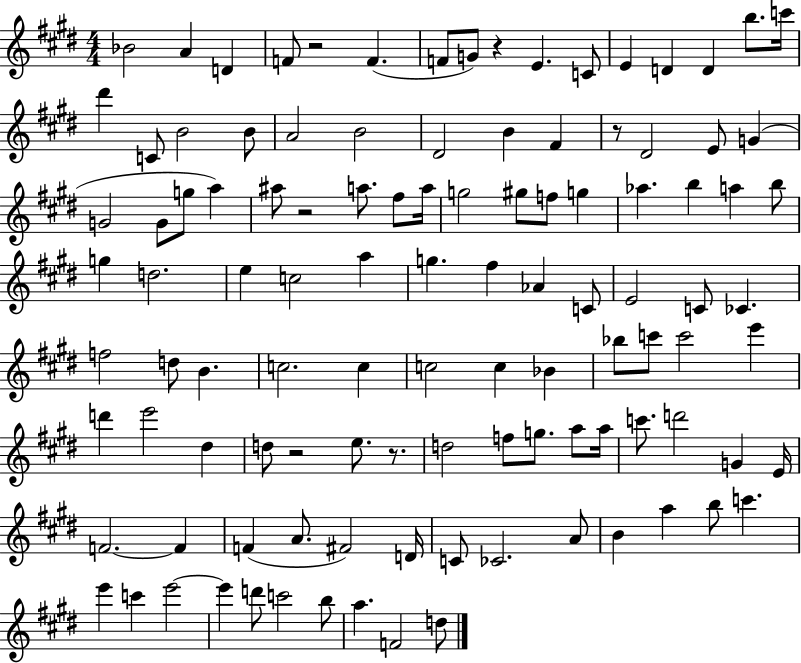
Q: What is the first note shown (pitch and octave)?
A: Bb4